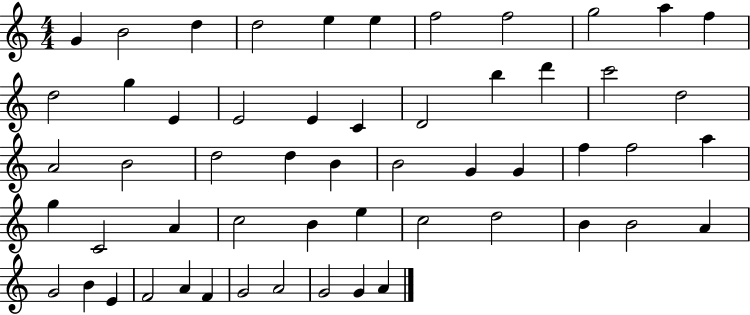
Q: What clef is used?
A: treble